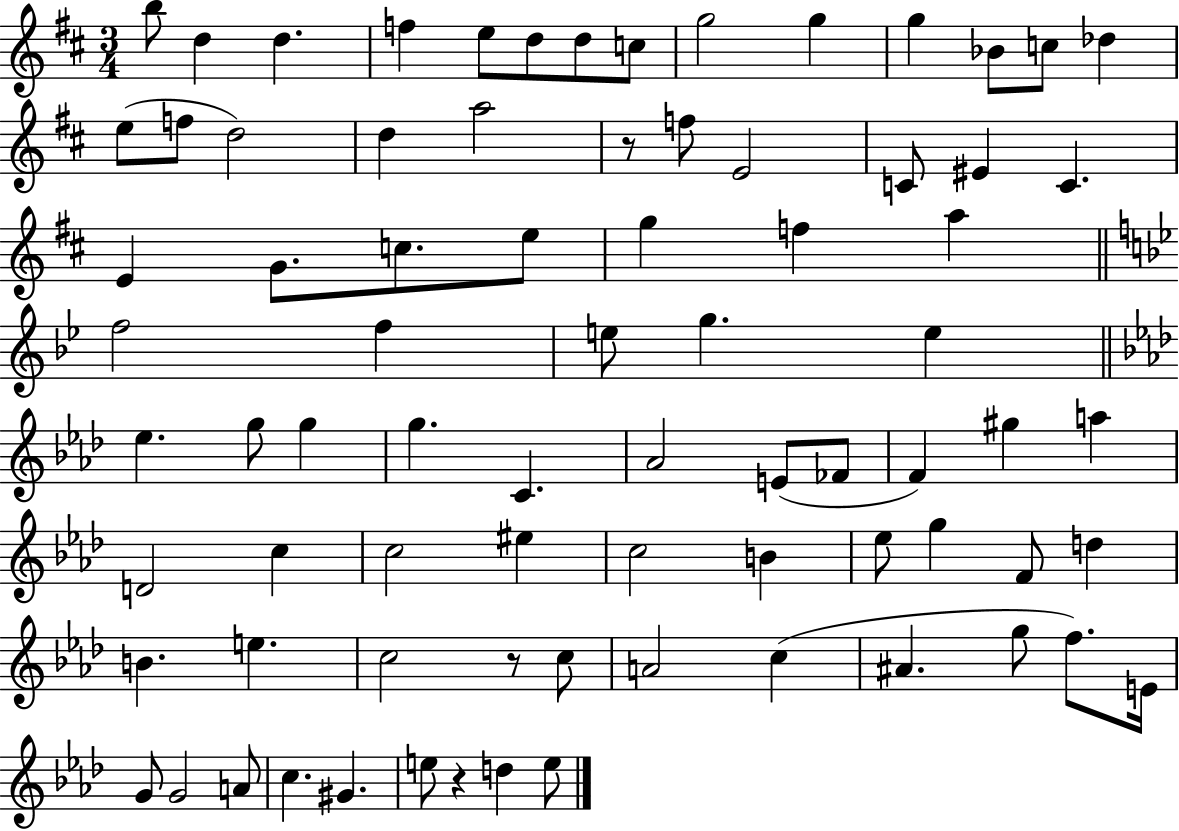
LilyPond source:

{
  \clef treble
  \numericTimeSignature
  \time 3/4
  \key d \major
  b''8 d''4 d''4. | f''4 e''8 d''8 d''8 c''8 | g''2 g''4 | g''4 bes'8 c''8 des''4 | \break e''8( f''8 d''2) | d''4 a''2 | r8 f''8 e'2 | c'8 eis'4 c'4. | \break e'4 g'8. c''8. e''8 | g''4 f''4 a''4 | \bar "||" \break \key bes \major f''2 f''4 | e''8 g''4. e''4 | \bar "||" \break \key aes \major ees''4. g''8 g''4 | g''4. c'4. | aes'2 e'8( fes'8 | f'4) gis''4 a''4 | \break d'2 c''4 | c''2 eis''4 | c''2 b'4 | ees''8 g''4 f'8 d''4 | \break b'4. e''4. | c''2 r8 c''8 | a'2 c''4( | ais'4. g''8 f''8.) e'16 | \break g'8 g'2 a'8 | c''4. gis'4. | e''8 r4 d''4 e''8 | \bar "|."
}